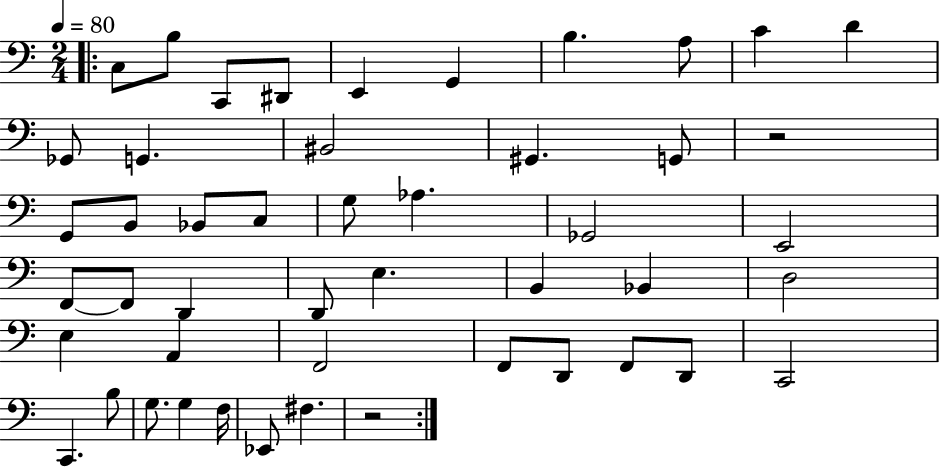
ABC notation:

X:1
T:
M:2/4
L:1/8
Q:1/4=80
K:C clef=bass
|: C, B, C,, ^D,, | E,,2 G,,2 | B,3 A, | C2 D2 |
_G,, =G,,3 | ^B,,4 | ^G,,3 =G,, | z4 |
G,, B,, _B,, C, | G, _A,3 | _G,,4 | E,,4 |
F,,- F,, D,,2 | D,, E,3 | B,,2 _B,,2 | D,4 |
E,2 A,,2 | F,,4 | F,, D,, F,, D,, | C,,4 |
C,,3 B, | G,3/2 G,2 F,/2 | _E,, ^F,3 | z4 :|